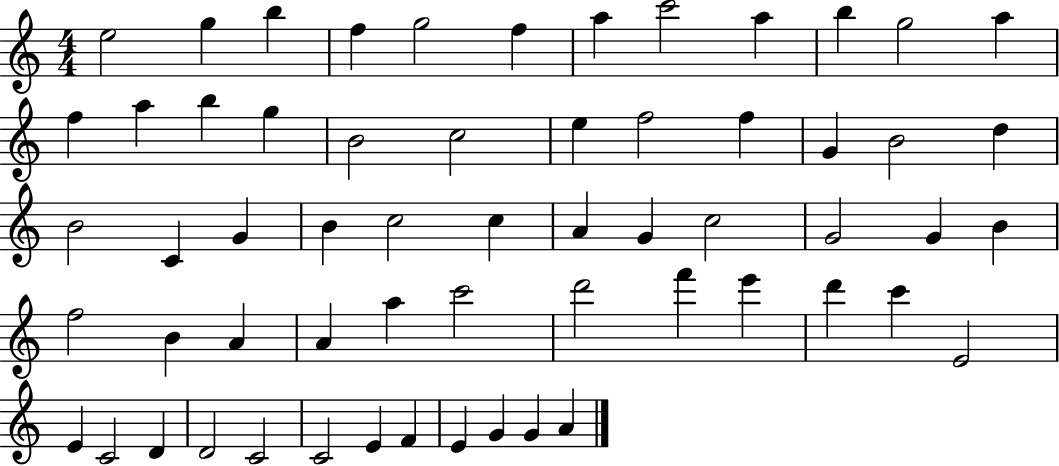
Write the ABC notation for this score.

X:1
T:
M:4/4
L:1/8
K:C
e4 g2 b2 | f2 g4 f2 | a2 c'4 a2 | b2 g4 a2 |
f2 a2 b2 g2 | B4 c4 | e2 f4 f2 | G2 B4 d2 |
B4 C2 G2 | B2 c4 c2 | A2 G2 c4 | G4 G2 B2 |
f4 B2 A2 | A2 a2 c'4 | d'4 f'2 e'2 | d'2 c'2 E4 |
E2 C4 D2 | D4 C4 | C4 E2 F2 | E2 G2 G2 A2 |]